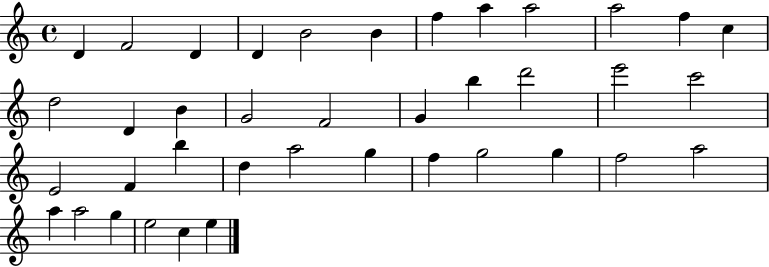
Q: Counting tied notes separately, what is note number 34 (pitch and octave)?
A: A5